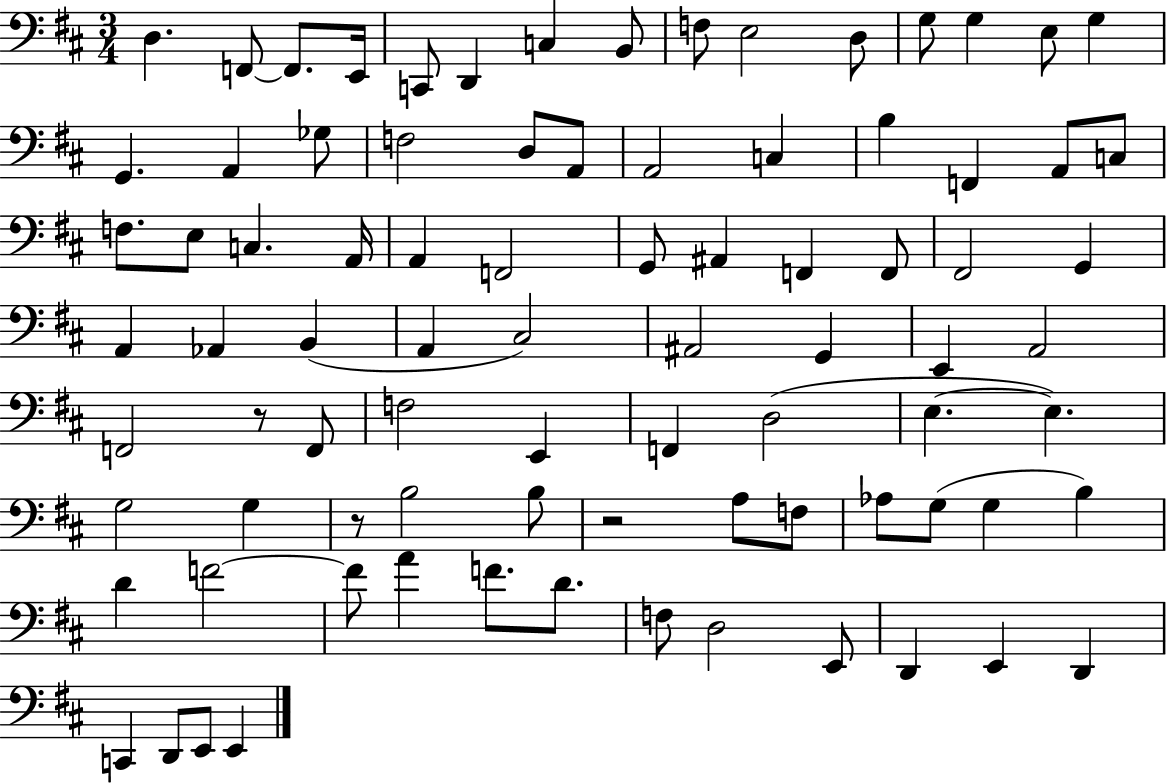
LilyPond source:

{
  \clef bass
  \numericTimeSignature
  \time 3/4
  \key d \major
  d4. f,8~ f,8. e,16 | c,8 d,4 c4 b,8 | f8 e2 d8 | g8 g4 e8 g4 | \break g,4. a,4 ges8 | f2 d8 a,8 | a,2 c4 | b4 f,4 a,8 c8 | \break f8. e8 c4. a,16 | a,4 f,2 | g,8 ais,4 f,4 f,8 | fis,2 g,4 | \break a,4 aes,4 b,4( | a,4 cis2) | ais,2 g,4 | e,4 a,2 | \break f,2 r8 f,8 | f2 e,4 | f,4 d2( | e4.~ e4.) | \break g2 g4 | r8 b2 b8 | r2 a8 f8 | aes8 g8( g4 b4) | \break d'4 f'2~ | f'8 a'4 f'8. d'8. | f8 d2 e,8 | d,4 e,4 d,4 | \break c,4 d,8 e,8 e,4 | \bar "|."
}